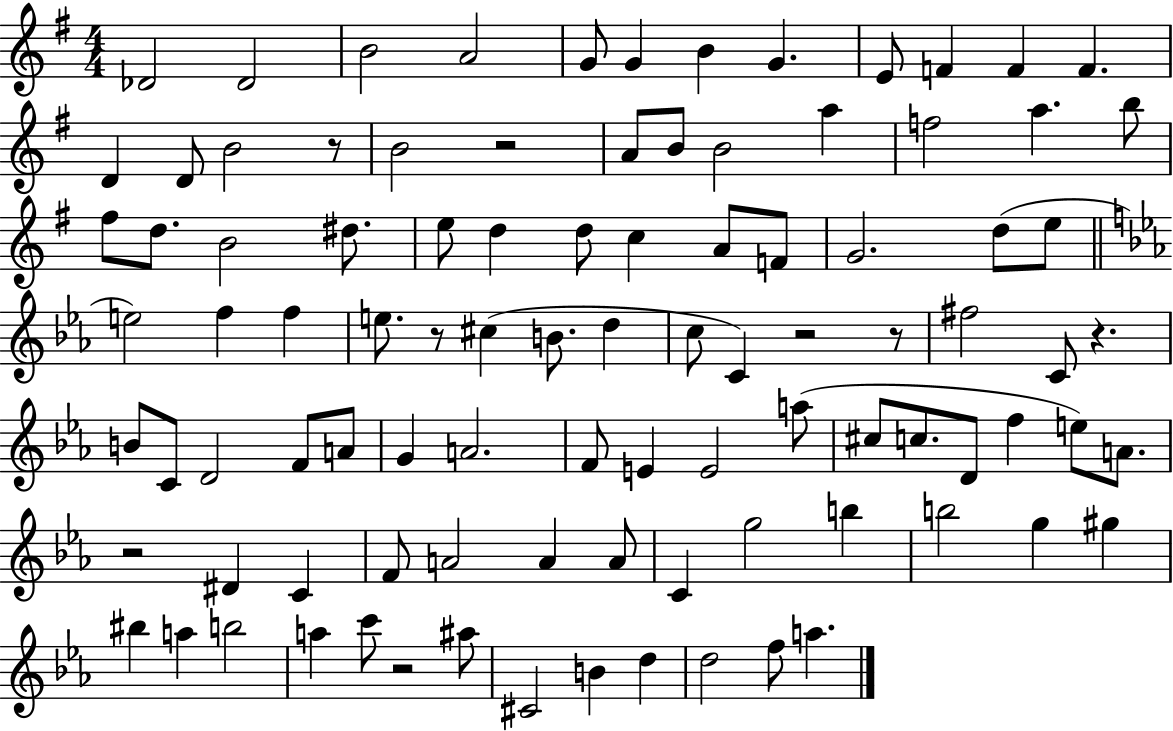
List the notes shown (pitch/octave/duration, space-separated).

Db4/h Db4/h B4/h A4/h G4/e G4/q B4/q G4/q. E4/e F4/q F4/q F4/q. D4/q D4/e B4/h R/e B4/h R/h A4/e B4/e B4/h A5/q F5/h A5/q. B5/e F#5/e D5/e. B4/h D#5/e. E5/e D5/q D5/e C5/q A4/e F4/e G4/h. D5/e E5/e E5/h F5/q F5/q E5/e. R/e C#5/q B4/e. D5/q C5/e C4/q R/h R/e F#5/h C4/e R/q. B4/e C4/e D4/h F4/e A4/e G4/q A4/h. F4/e E4/q E4/h A5/e C#5/e C5/e. D4/e F5/q E5/e A4/e. R/h D#4/q C4/q F4/e A4/h A4/q A4/e C4/q G5/h B5/q B5/h G5/q G#5/q B#5/q A5/q B5/h A5/q C6/e R/h A#5/e C#4/h B4/q D5/q D5/h F5/e A5/q.